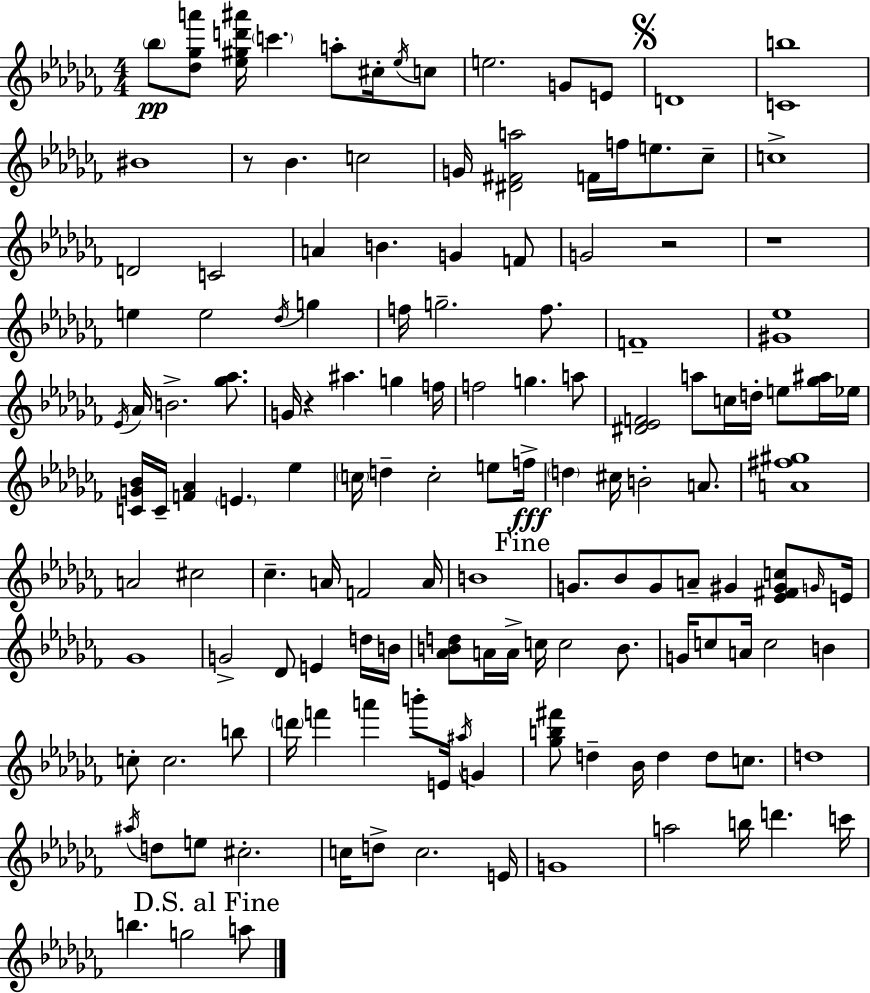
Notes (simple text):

Bb5/e [Db5,Gb5,A6]/e [Eb5,G#5,D6,A#6]/s C6/q. A5/e C#5/s {Eb5/s} C5/e E5/h. G4/e E4/e D4/w [C4,B5]/w B#4/w R/e Bb4/q. C5/h G4/s [D#4,F#4,A5]/h F4/s F5/s E5/e. Cb5/e C5/w D4/h C4/h A4/q B4/q. G4/q F4/e G4/h R/h R/w E5/q E5/h {Db5/s} G5/q F5/s G5/h. F5/e. F4/w [G#4,Eb5]/w {Eb4/s} Ab4/s B4/h. [Gb5,Ab5]/e. G4/s R/q A#5/q. G5/q F5/s F5/h G5/q. A5/e [D#4,Eb4,F4]/h A5/e C5/s D5/s E5/e [Gb5,A#5]/s Eb5/s [C4,G4,Bb4]/s C4/s [F4,Ab4]/q E4/q. Eb5/q C5/s D5/q C5/h E5/e F5/s D5/q C#5/s B4/h A4/e. [A4,F#5,G#5]/w A4/h C#5/h Cb5/q. A4/s F4/h A4/s B4/w G4/e. Bb4/e G4/e A4/e G#4/q [Eb4,F#4,G#4,C5]/e {G4/s} E4/s Gb4/w G4/h Db4/e E4/q D5/s B4/s [Ab4,B4,D5]/e A4/s A4/s C5/s C5/h B4/e. G4/s C5/e A4/s C5/h B4/q C5/e C5/h. B5/e D6/s F6/q A6/q B6/e E4/s {A#5/s} G4/q [Gb5,B5,F#6]/e D5/q Bb4/s D5/q D5/e C5/e. D5/w {A#5/s} D5/e E5/e C#5/h. C5/s D5/e C5/h. E4/s G4/w A5/h B5/s D6/q. C6/s B5/q. G5/h A5/e